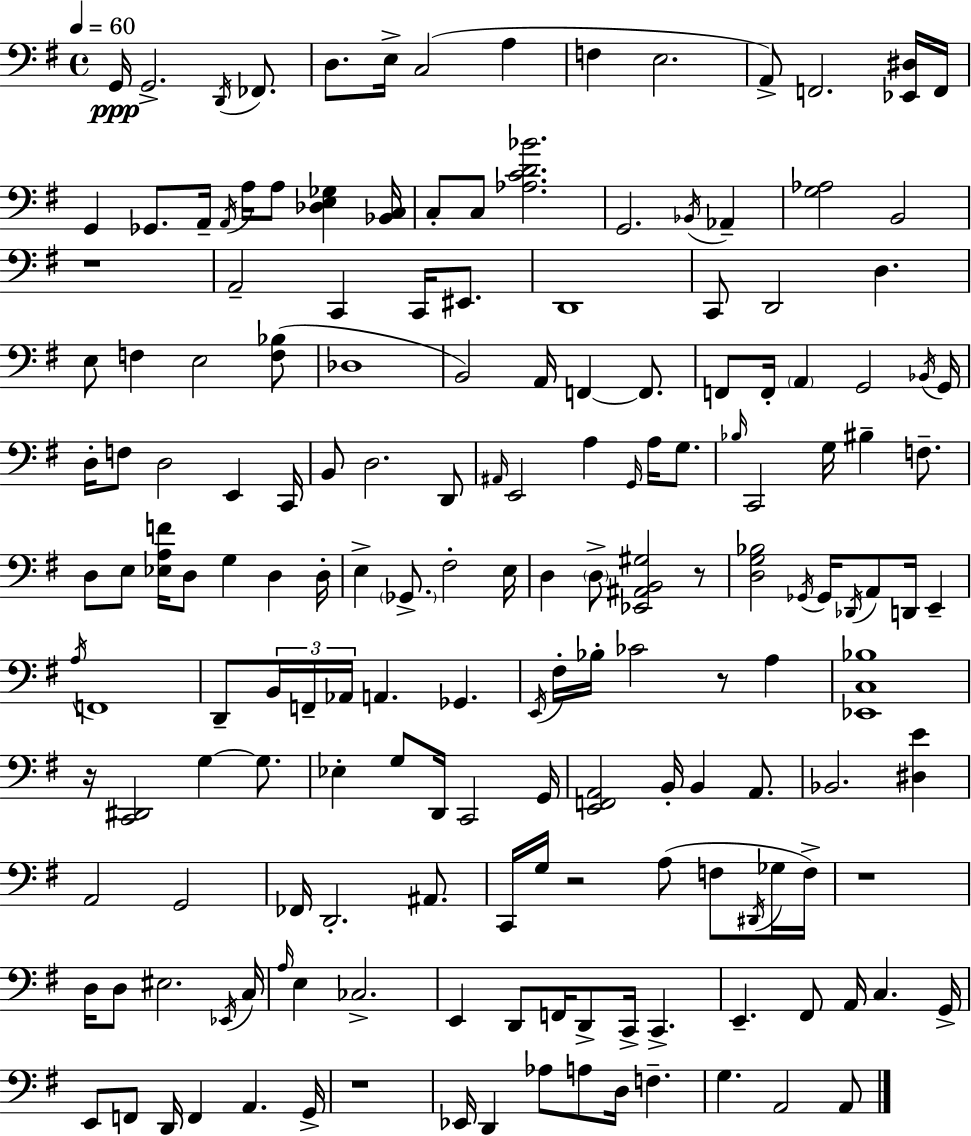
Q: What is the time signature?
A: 4/4